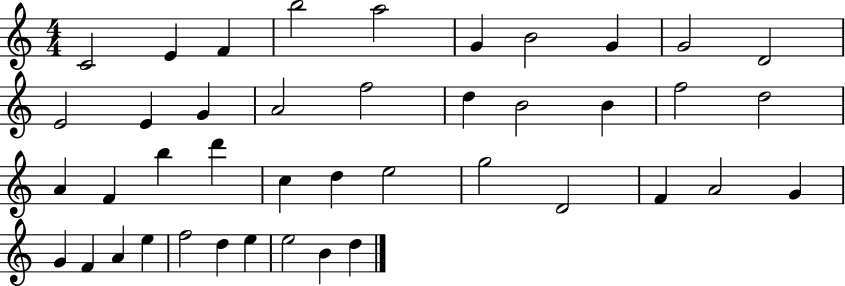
X:1
T:
M:4/4
L:1/8
K:C
C4 E2 F2 | b4 a4 | G2 B4 G2 | G4 D4 |
E4 E2 G2 | A4 f4 | d2 B4 B2 | f4 d4 |
A2 F2 b2 d'2 | c2 d2 e4 | g4 D4 | F2 A4 G2 |
G2 F2 A2 e2 | f4 d2 e2 | e4 B2 d2 |]